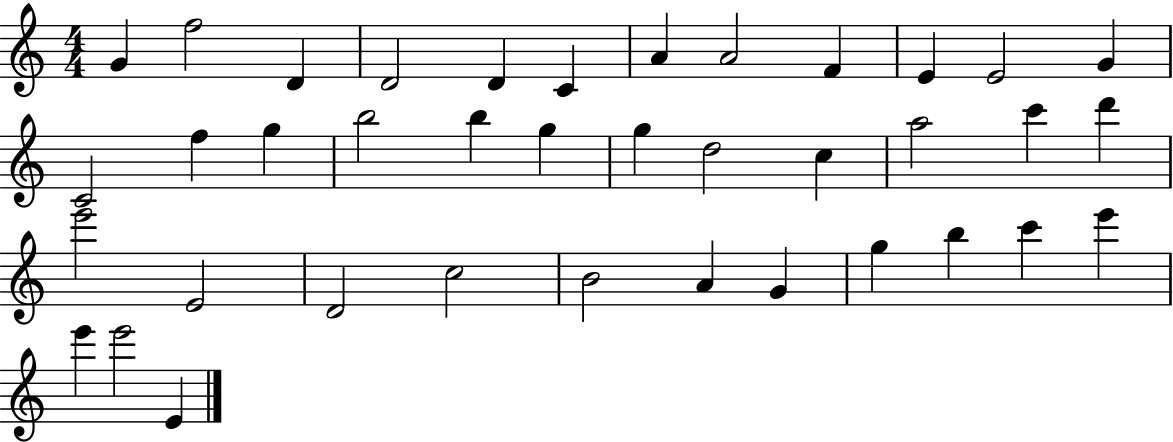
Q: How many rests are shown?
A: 0